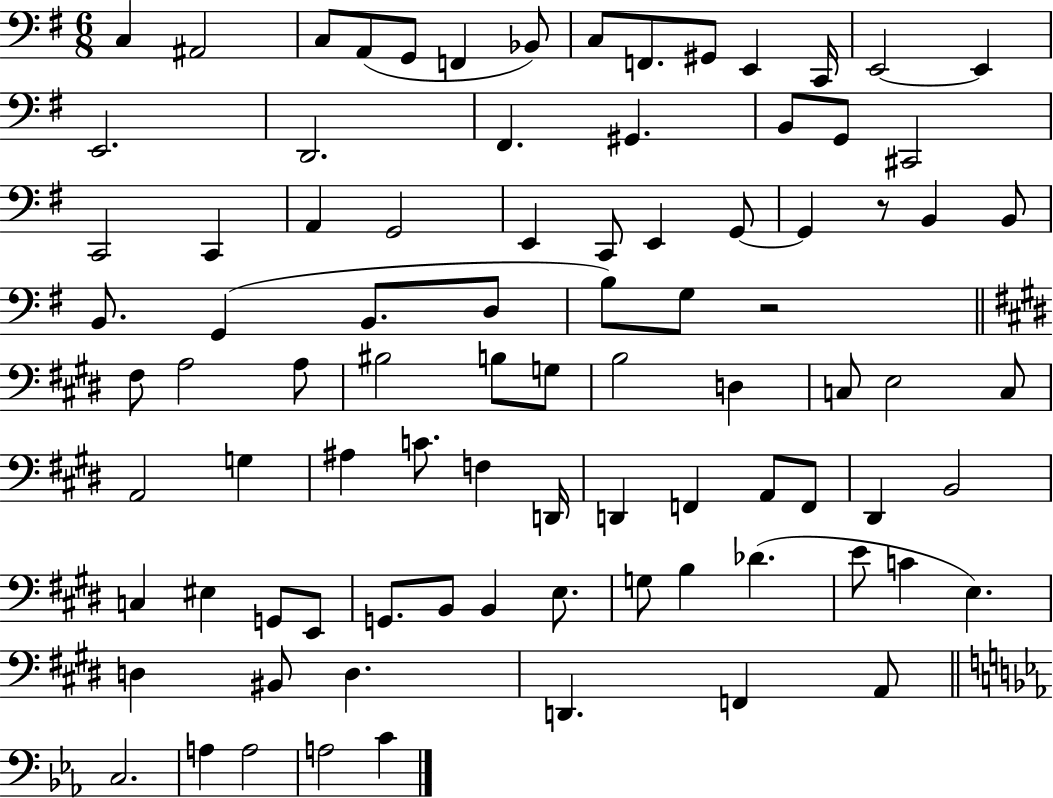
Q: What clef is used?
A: bass